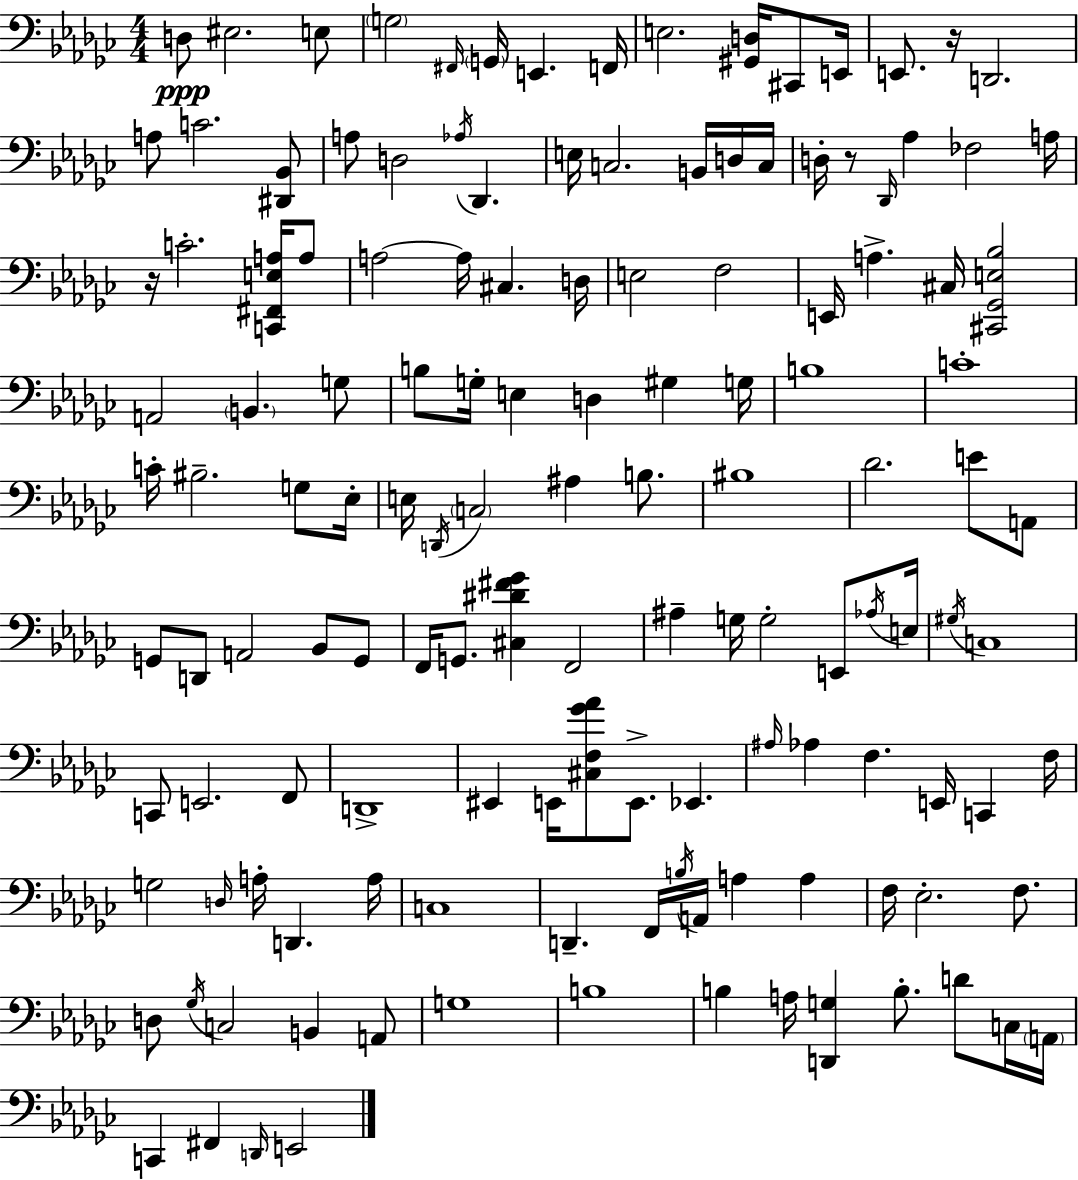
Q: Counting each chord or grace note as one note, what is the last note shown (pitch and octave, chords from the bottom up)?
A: E2